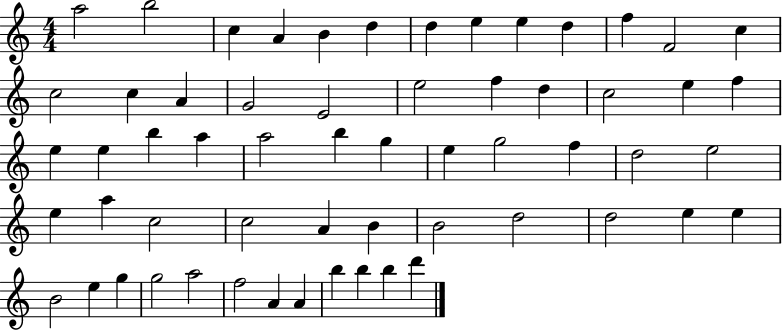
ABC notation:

X:1
T:
M:4/4
L:1/8
K:C
a4 b4 | c2 A2 B2 d2 | d2 e2 e2 d2 | f2 F4 c2 |
c4 c2 A2 | G4 E4 | e4 f2 d2 | c4 e2 f2 |
e2 e2 b2 a2 | a4 b2 g2 | e2 g4 f2 | d4 e4 |
e2 a2 c4 | c4 A2 B2 | B4 d4 | d4 e2 e2 |
B4 e2 g2 | g4 a4 | f4 A2 A2 | b2 b2 b2 d'2 |]